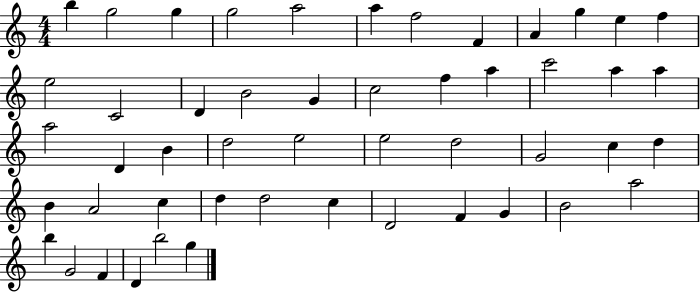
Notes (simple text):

B5/q G5/h G5/q G5/h A5/h A5/q F5/h F4/q A4/q G5/q E5/q F5/q E5/h C4/h D4/q B4/h G4/q C5/h F5/q A5/q C6/h A5/q A5/q A5/h D4/q B4/q D5/h E5/h E5/h D5/h G4/h C5/q D5/q B4/q A4/h C5/q D5/q D5/h C5/q D4/h F4/q G4/q B4/h A5/h B5/q G4/h F4/q D4/q B5/h G5/q